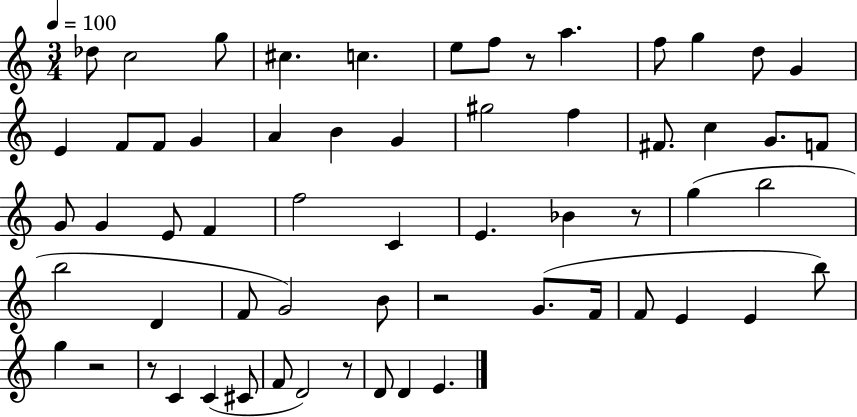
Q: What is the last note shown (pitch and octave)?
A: E4